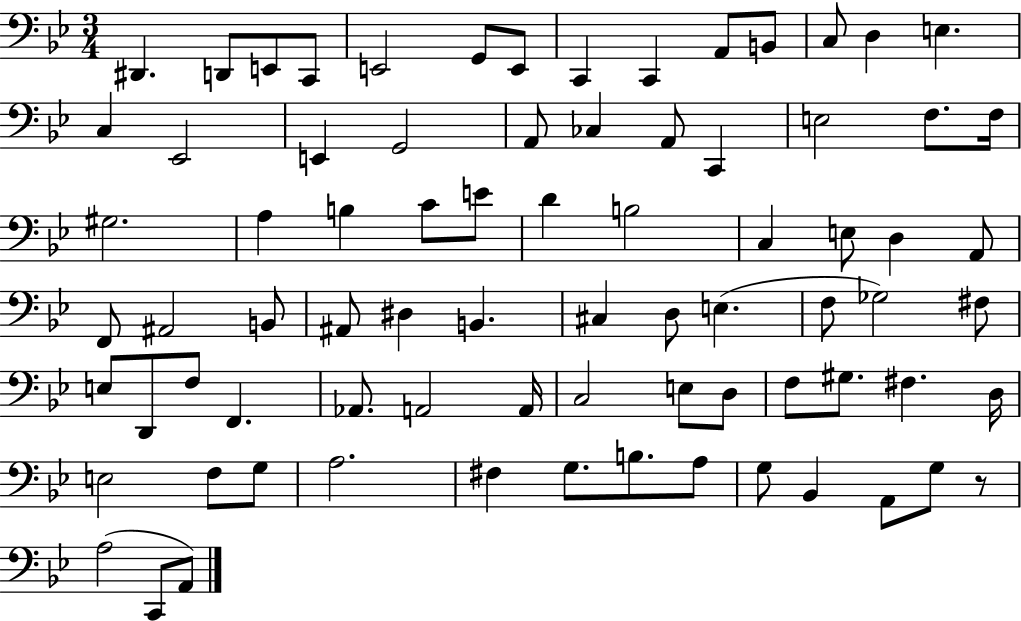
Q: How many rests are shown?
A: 1